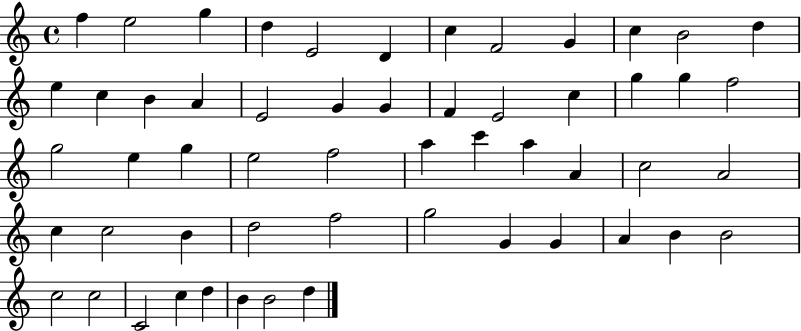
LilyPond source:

{
  \clef treble
  \time 4/4
  \defaultTimeSignature
  \key c \major
  f''4 e''2 g''4 | d''4 e'2 d'4 | c''4 f'2 g'4 | c''4 b'2 d''4 | \break e''4 c''4 b'4 a'4 | e'2 g'4 g'4 | f'4 e'2 c''4 | g''4 g''4 f''2 | \break g''2 e''4 g''4 | e''2 f''2 | a''4 c'''4 a''4 a'4 | c''2 a'2 | \break c''4 c''2 b'4 | d''2 f''2 | g''2 g'4 g'4 | a'4 b'4 b'2 | \break c''2 c''2 | c'2 c''4 d''4 | b'4 b'2 d''4 | \bar "|."
}